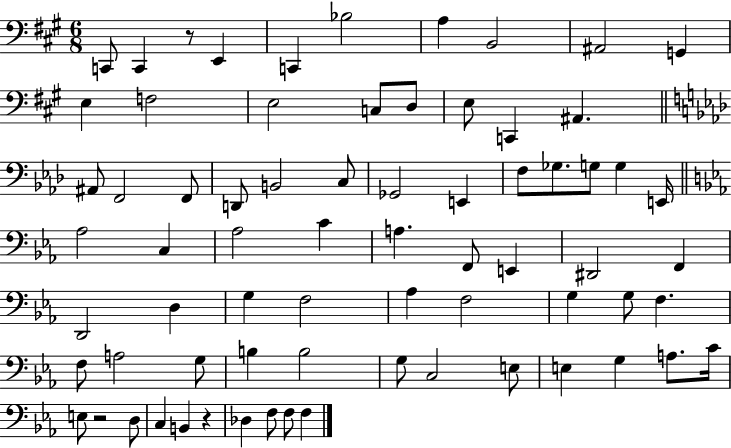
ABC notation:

X:1
T:
M:6/8
L:1/8
K:A clef=bass
=C,, =C,,2 z E,,2 | =C,,2 _B,4 | A,2 B,,4 | ^A,,4 =G,,2 |
E,2 =F,4 | E,4 =C, D, | E, =C,,2 ^A,,3 ||
K:Ab clef=bass
^A,, F,,4 F,, | =D,, =B,,4 C, | _G,,4 =E,,2 | F, _G,3/2 =G, =G,2 =E,,/2 ||
K:Cm clef=bass
A,4 C,2 | A,4 C2 | =A,3 F,, =E,,2 | ^D,,4 F,,2 |
D,,4 D,2 | G,2 F,4 | A,2 F,4 | G,2 G, F,3 |
F, =A,4 G, | =B,2 =B,4 | G, C,4 =E, | =E,2 G,2 =A,3/2 C/2 |
=E, z4 D, | C,2 =B,,2 z2 | _D,2 F, F, F,2 |]